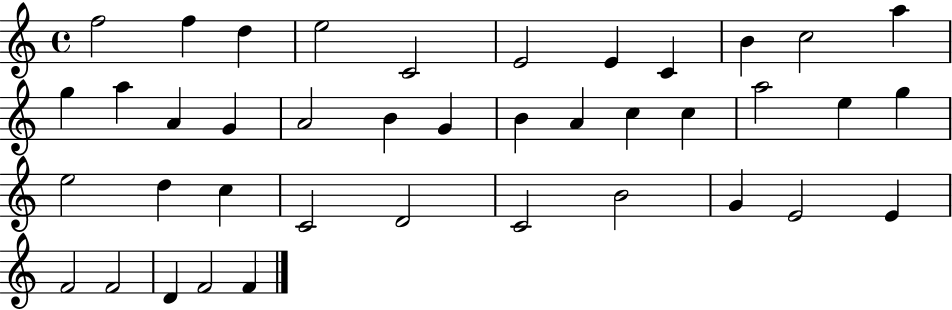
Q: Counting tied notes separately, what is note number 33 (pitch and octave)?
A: G4